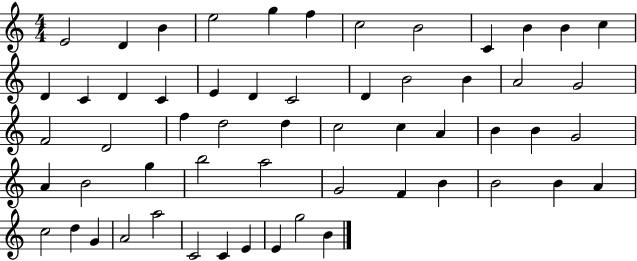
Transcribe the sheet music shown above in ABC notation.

X:1
T:
M:4/4
L:1/8
K:C
E4 D2 B2 | e4 g2 f2 | c4 B4 | C2 B2 B2 c2 |
D2 C2 D2 C2 | E2 D2 C4 | D2 B4 B2 | A4 G4 |
F4 D4 | f2 d4 d2 | c4 c2 A2 | B2 B2 G4 |
A2 B4 g2 | b4 a4 | G4 F2 B2 | B4 B2 A2 |
c4 d2 G2 | A4 a4 | C4 C2 E2 | E2 g4 B2 |]